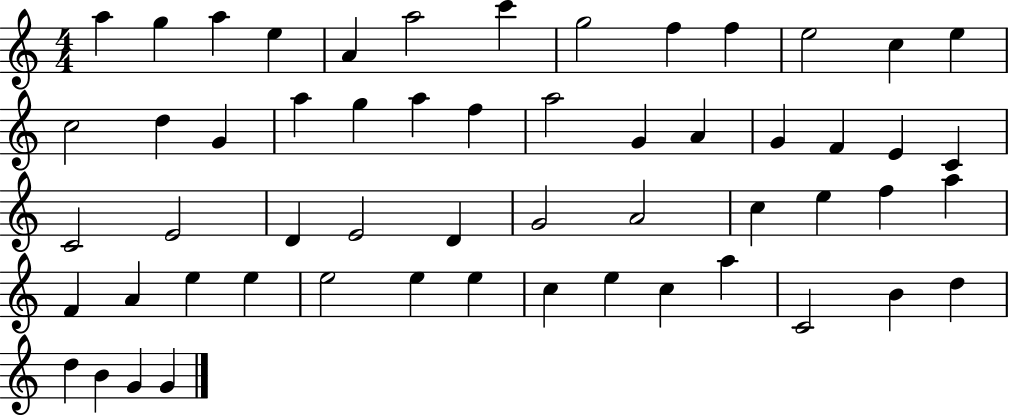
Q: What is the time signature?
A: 4/4